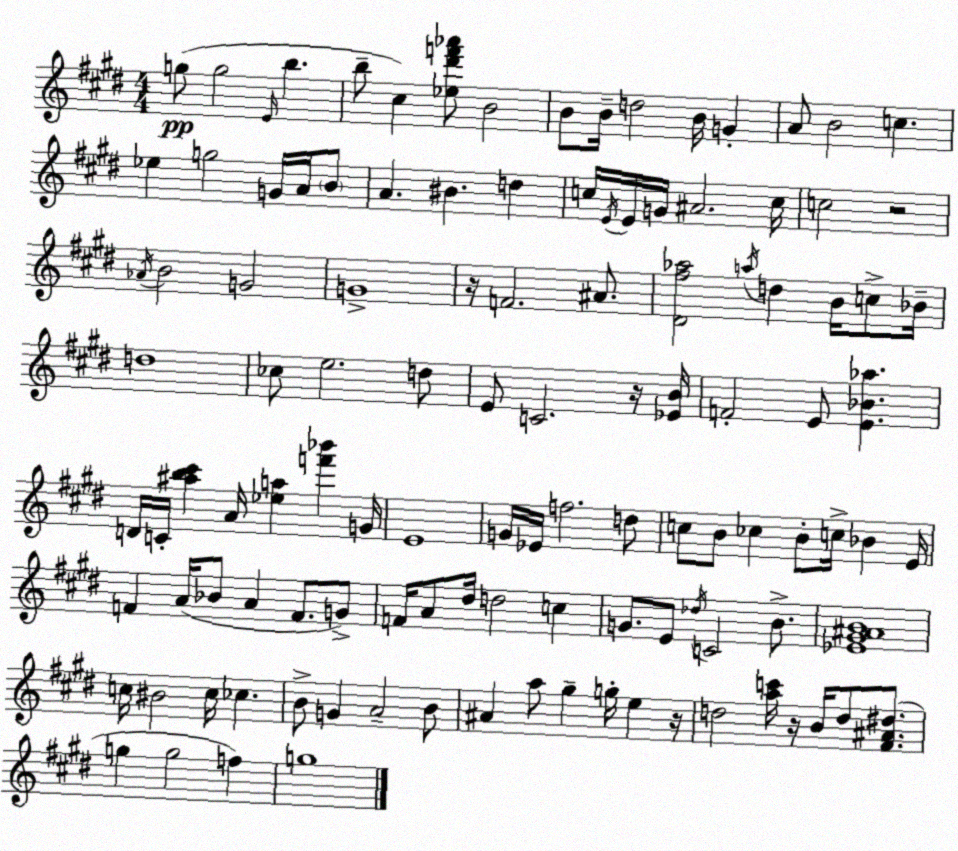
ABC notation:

X:1
T:
M:4/4
L:1/8
K:E
(!pp!=g =g4 {E/2} b3 | !tenuto!b c2) [_ed'=f'_a'] B4 | B !tenuto!B/2 =d4 B/2 .=G2 | A B4 =c3 |
_e2 =g4 =G/2 A/2 B | A3 ^B3 =d2 | =c/2 {/E/2} E/2 =G/2 ^A6 =c/2 | =c4 z4 |
{/_A/2} B4 =G4 | !accent!=G8 | z/2 =F6 ^A3/2 | [Df_a]4 {/=a/2} =d2 B/2 !accent!=c !tenuto!_B/2 |
=d8 | _c e6 =d | E =C6 z/2 [_EB]/2 | .=F4 E [E_B_a]3 |
=D/2 .=C/2 [^ab^c']2 =A/2 [_e=a]2 [=f'_b']2 =G/2 | E8 | =G/2 _E/2 =f6 =d | =c B _c2 .B !accent!=c/2 _B2 E/2 |
=F2 (A/2 _B A2 =F3/2 !accent!=G) | =F/2 A d/2 =d4 =c2 | =G3/2 E {/_d/2} =C4 !accent!B3/2 | [_EG^AB]8 |
=c/2 ^B4 =c/2 _c3 | !accent!B =G2 !tenuto!A4 B | ^A2 =a !tenuto!g2 .=g/2 e2 z/2 | =d4 [a=c']/2 z/2 B/2 =d ([F^A^d]3/2 |
=g2 =g4 =f2) | =g8 |]